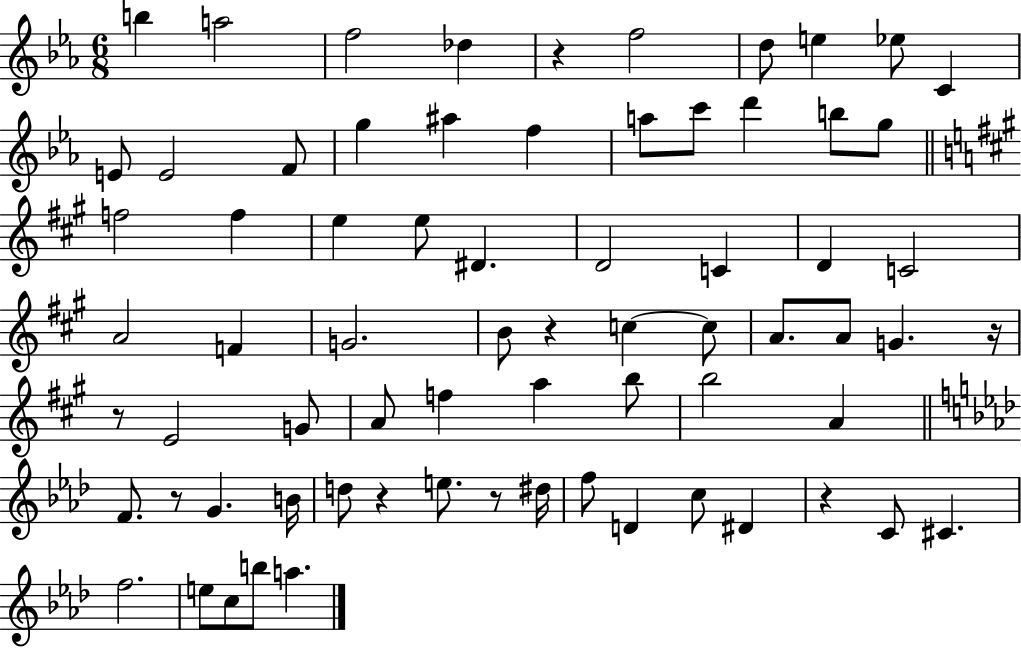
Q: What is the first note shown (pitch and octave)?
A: B5